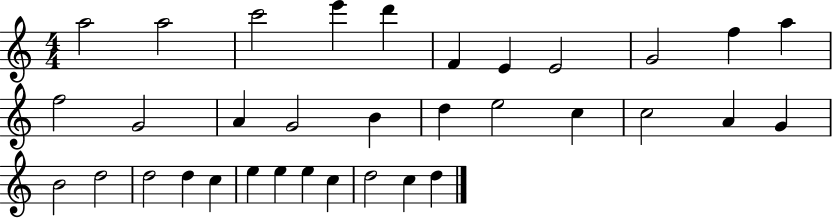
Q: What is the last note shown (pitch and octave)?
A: D5